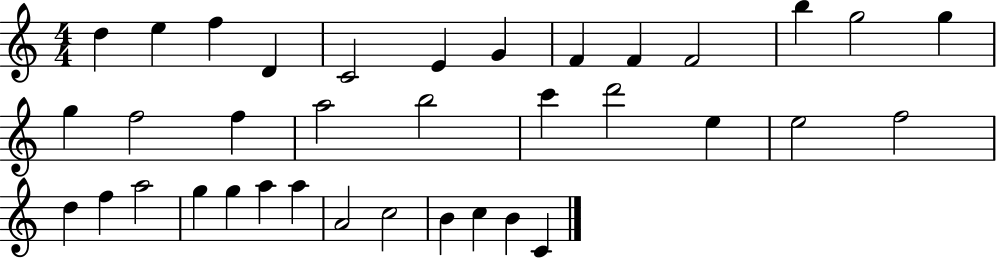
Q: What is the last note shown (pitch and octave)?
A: C4